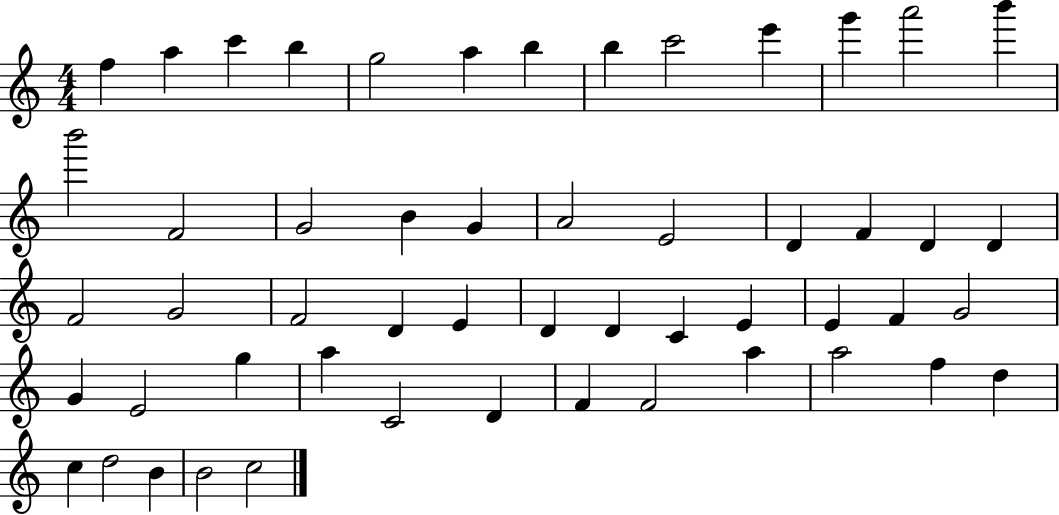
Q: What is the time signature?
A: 4/4